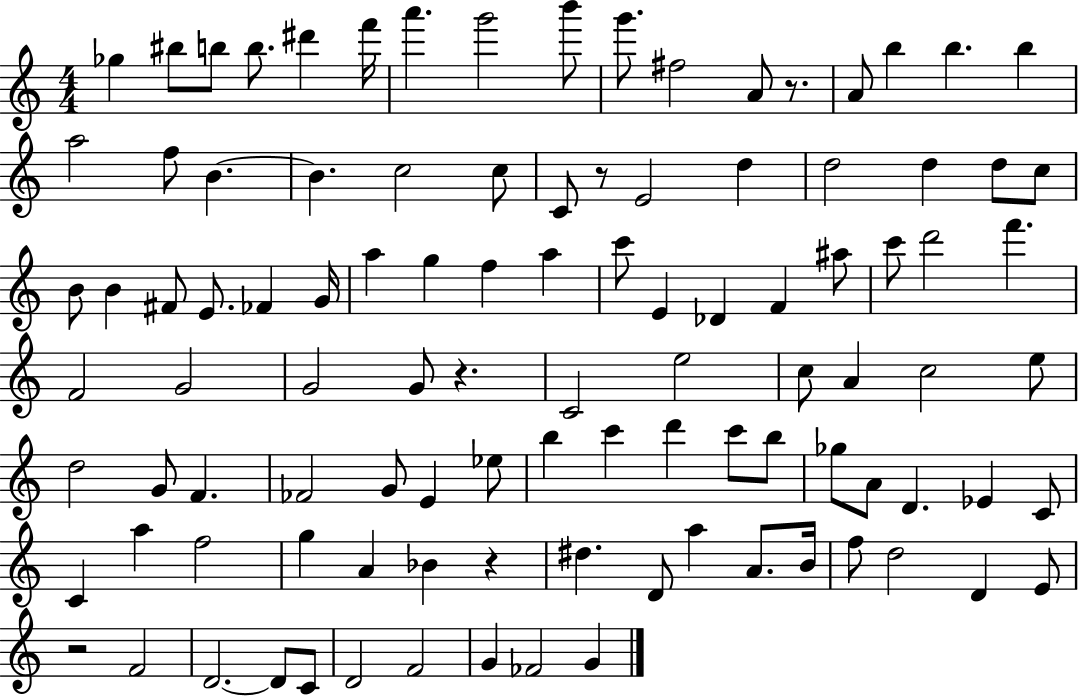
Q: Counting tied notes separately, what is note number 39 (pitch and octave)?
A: A5